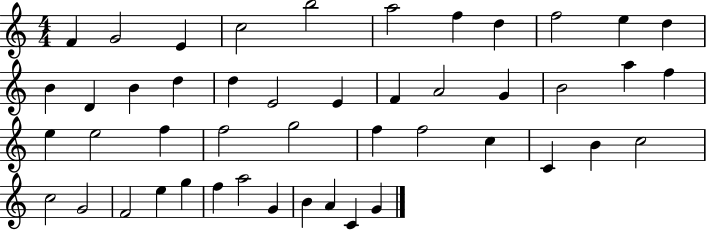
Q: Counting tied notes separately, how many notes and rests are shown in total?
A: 47